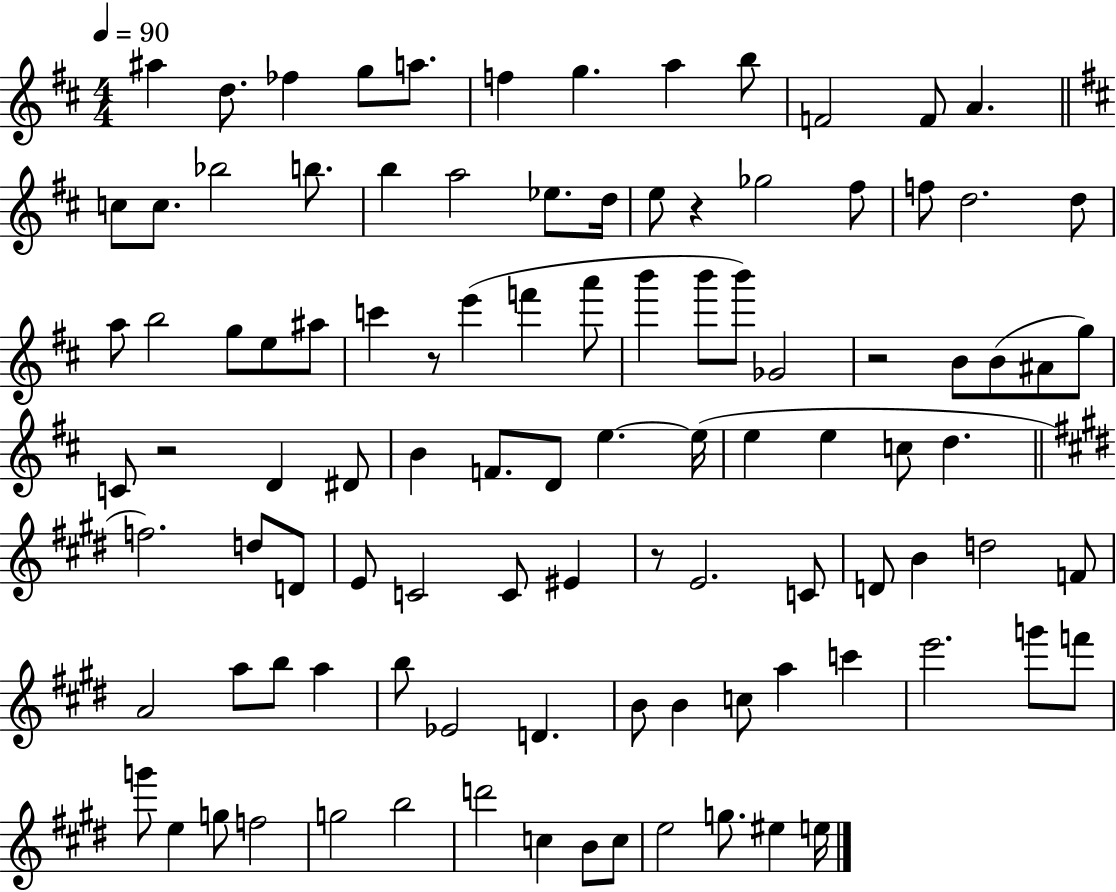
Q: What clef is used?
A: treble